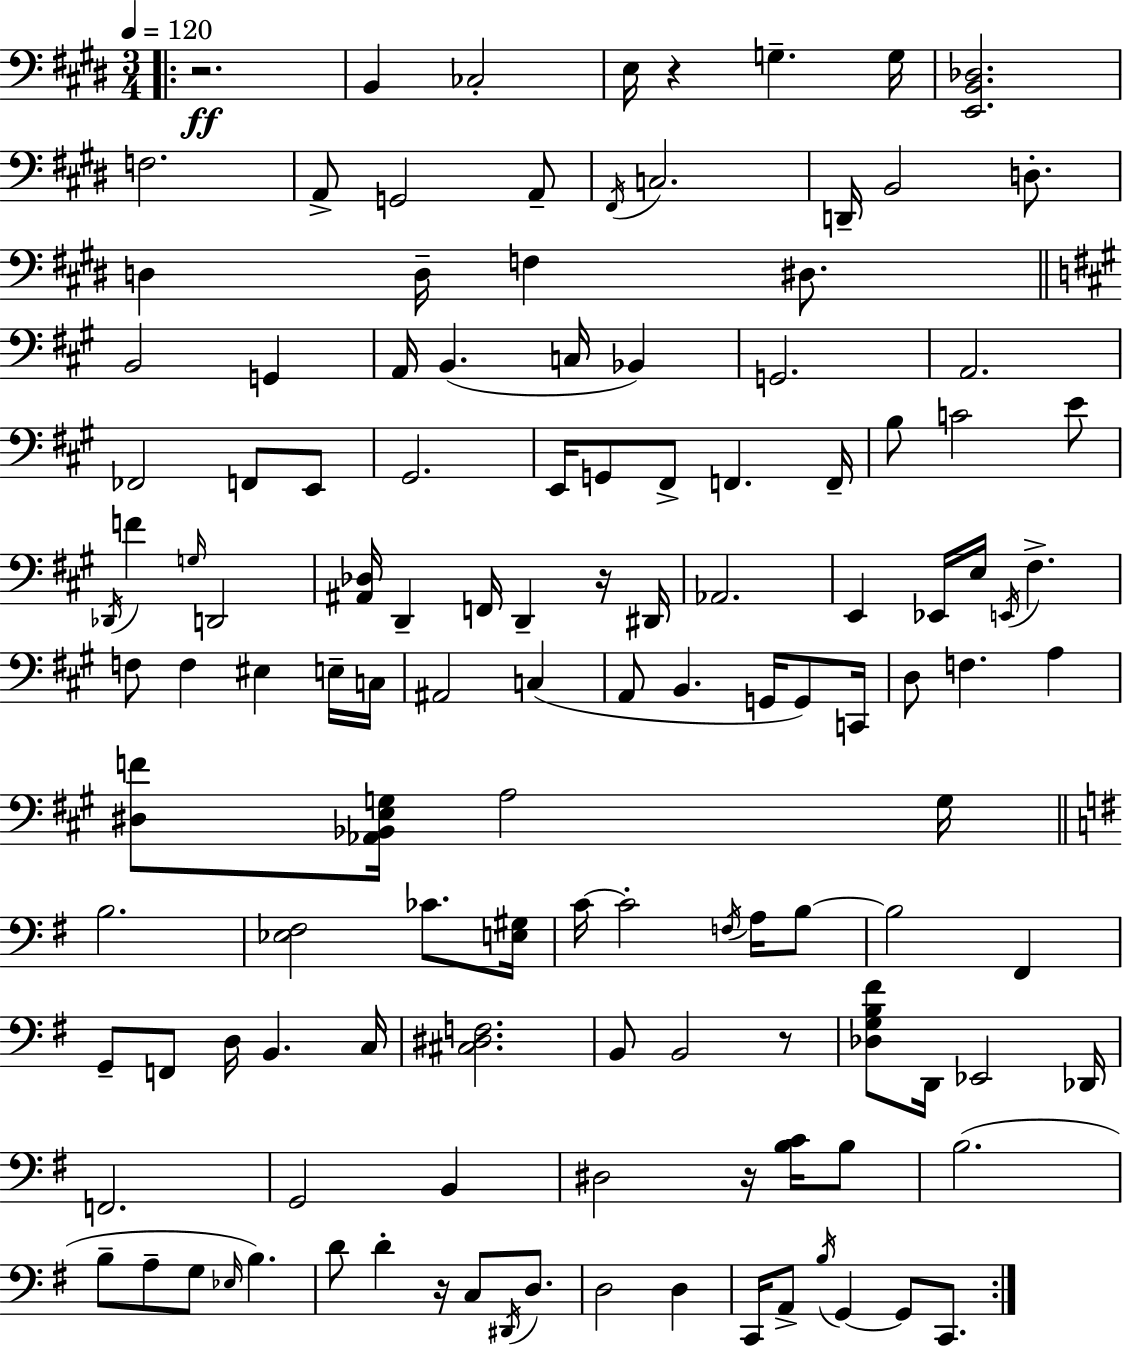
{
  \clef bass
  \numericTimeSignature
  \time 3/4
  \key e \major
  \tempo 4 = 120
  \repeat volta 2 { \bar ".|:" r2.\ff | b,4 ces2-. | e16 r4 g4.-- g16 | <e, b, des>2. | \break f2. | a,8-> g,2 a,8-- | \acciaccatura { fis,16 } c2. | d,16-- b,2 d8.-. | \break d4 d16-- f4 dis8. | \bar "||" \break \key a \major b,2 g,4 | a,16 b,4.( c16 bes,4) | g,2. | a,2. | \break fes,2 f,8 e,8 | gis,2. | e,16 g,8 fis,8-> f,4. f,16-- | b8 c'2 e'8 | \break \acciaccatura { des,16 } f'4 \grace { g16 } d,2 | <ais, des>16 d,4-- f,16 d,4-- r16 dis,16 | aes,2. | e,4 ees,16 e16 \acciaccatura { e,16 } fis4.-> | \break f8 f4 eis4 e16-- c16 | ais,2 c4( | a,8 b,4. g,16 g,8) c,16 | d8 f4. a4 | \break <dis f'>8 <aes, bes, e g>16 a2 g16 | \bar "||" \break \key e \minor b2. | <ees fis>2 ces'8. <e gis>16 | c'16~ c'2-. \acciaccatura { f16 } a16 b8~ | b2 fis,4 | \break g,8-- f,8 d16 b,4. c16 | <cis dis f>2. | b,8 b,2 r8 | <des g b fis'>8 d,16 ees,2 des,16 | \break f,2. | g,2 b,4 | dis2 r16 <b c'>16 b8 | b2.( | \break b8-- a8-- g8 \grace { ees16 } b4.) | d'8 d'4-. r16 c8 \acciaccatura { dis,16 } d8. | d2 d4 | c,16 a,8-> \acciaccatura { b16 } g,4~ g,8 c,8. | \break }
}